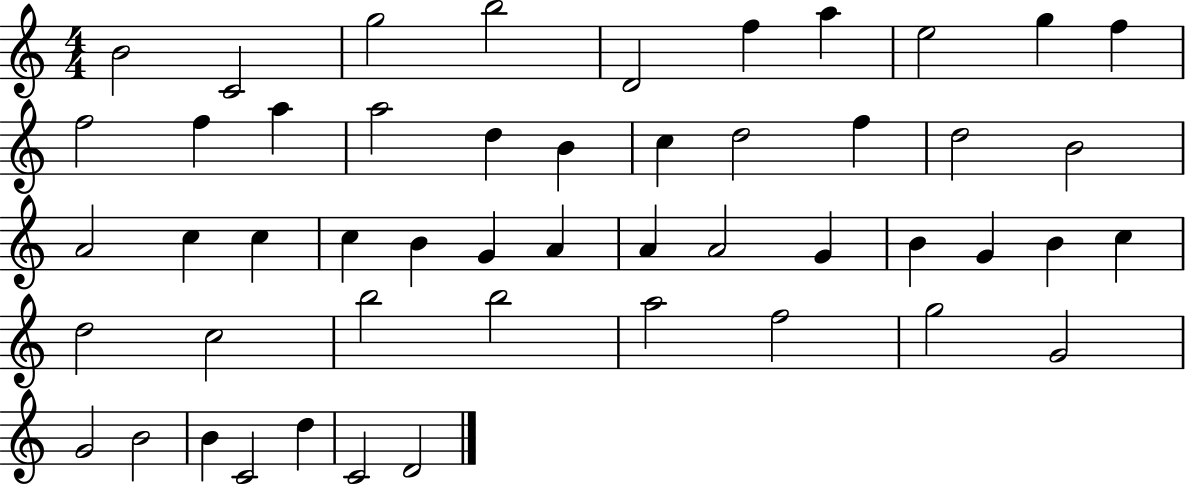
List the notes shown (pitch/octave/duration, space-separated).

B4/h C4/h G5/h B5/h D4/h F5/q A5/q E5/h G5/q F5/q F5/h F5/q A5/q A5/h D5/q B4/q C5/q D5/h F5/q D5/h B4/h A4/h C5/q C5/q C5/q B4/q G4/q A4/q A4/q A4/h G4/q B4/q G4/q B4/q C5/q D5/h C5/h B5/h B5/h A5/h F5/h G5/h G4/h G4/h B4/h B4/q C4/h D5/q C4/h D4/h